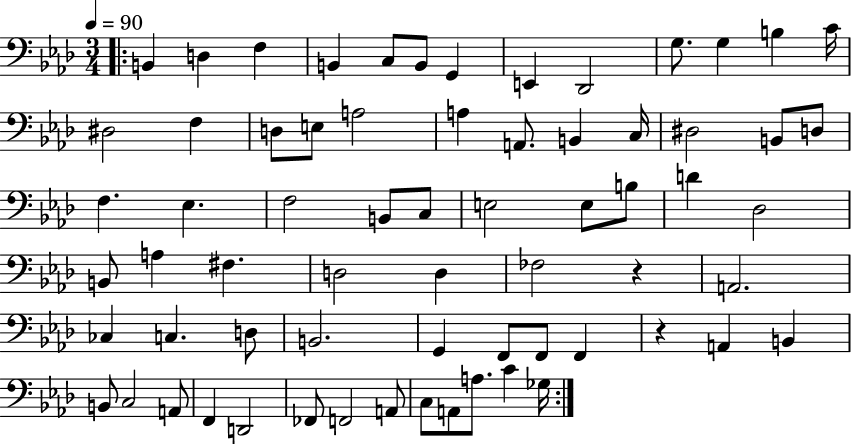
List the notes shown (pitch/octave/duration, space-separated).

B2/q D3/q F3/q B2/q C3/e B2/e G2/q E2/q Db2/h G3/e. G3/q B3/q C4/s D#3/h F3/q D3/e E3/e A3/h A3/q A2/e. B2/q C3/s D#3/h B2/e D3/e F3/q. Eb3/q. F3/h B2/e C3/e E3/h E3/e B3/e D4/q Db3/h B2/e A3/q F#3/q. D3/h D3/q Fb3/h R/q A2/h. Cb3/q C3/q. D3/e B2/h. G2/q F2/e F2/e F2/q R/q A2/q B2/q B2/e C3/h A2/e F2/q D2/h Fb2/e F2/h A2/e C3/e A2/e A3/e. C4/q Gb3/s